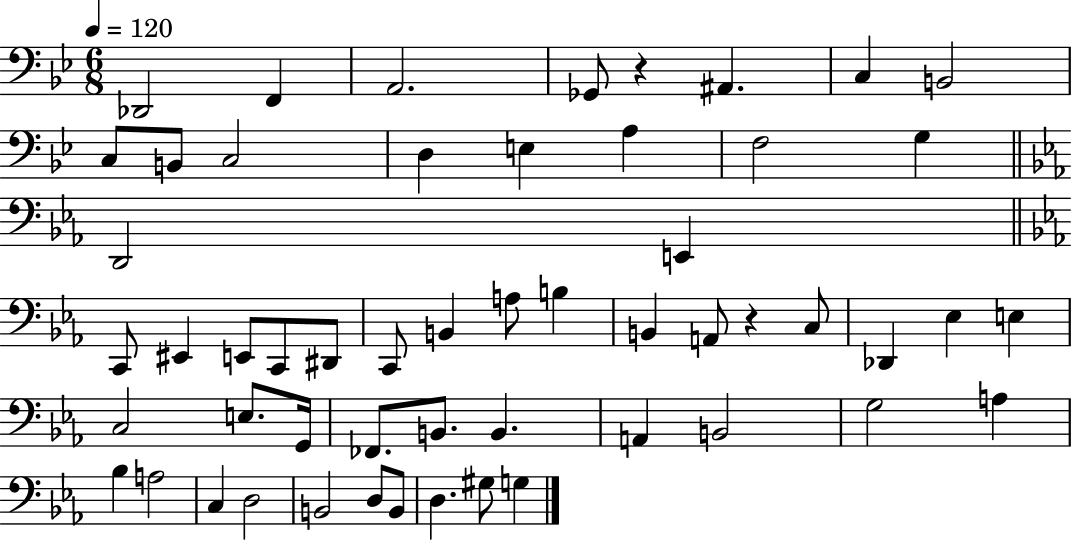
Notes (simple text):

Db2/h F2/q A2/h. Gb2/e R/q A#2/q. C3/q B2/h C3/e B2/e C3/h D3/q E3/q A3/q F3/h G3/q D2/h E2/q C2/e E#2/q E2/e C2/e D#2/e C2/e B2/q A3/e B3/q B2/q A2/e R/q C3/e Db2/q Eb3/q E3/q C3/h E3/e. G2/s Fb2/e. B2/e. B2/q. A2/q B2/h G3/h A3/q Bb3/q A3/h C3/q D3/h B2/h D3/e B2/e D3/q. G#3/e G3/q